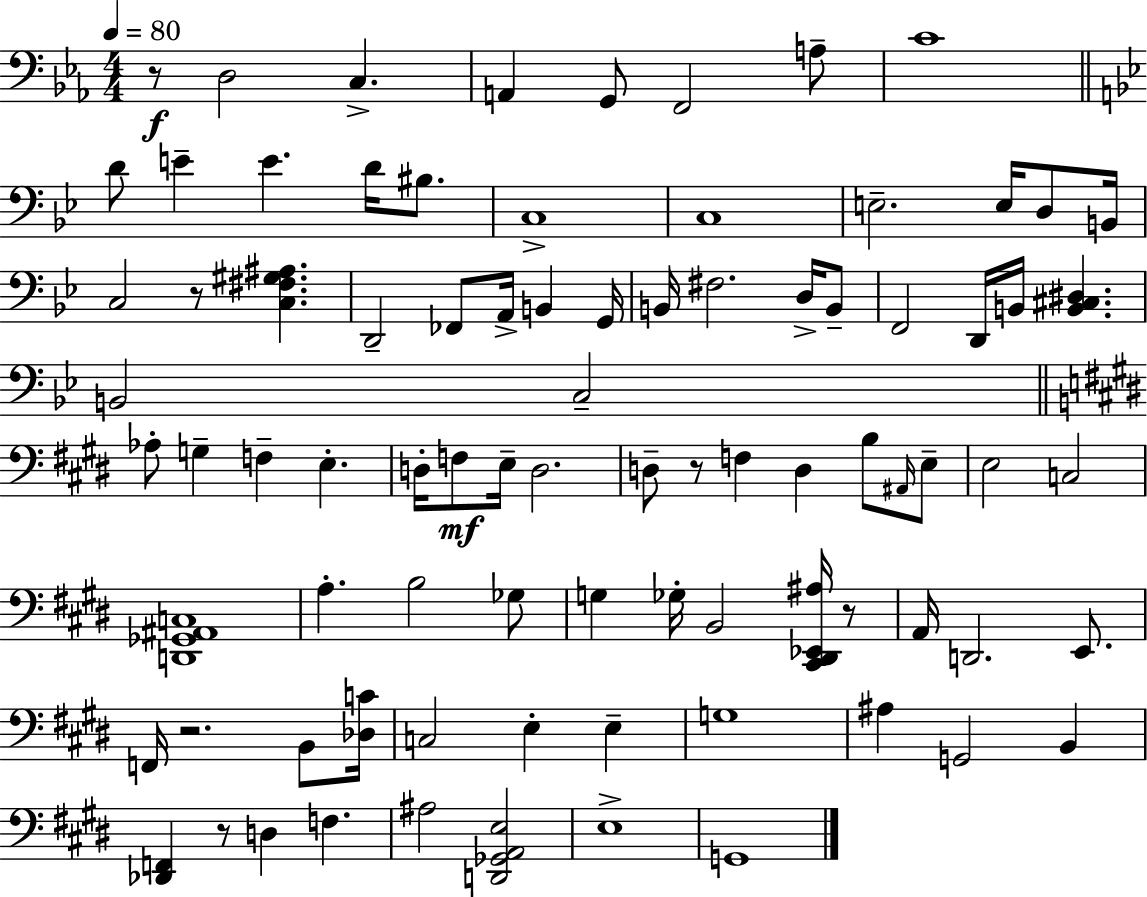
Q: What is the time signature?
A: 4/4